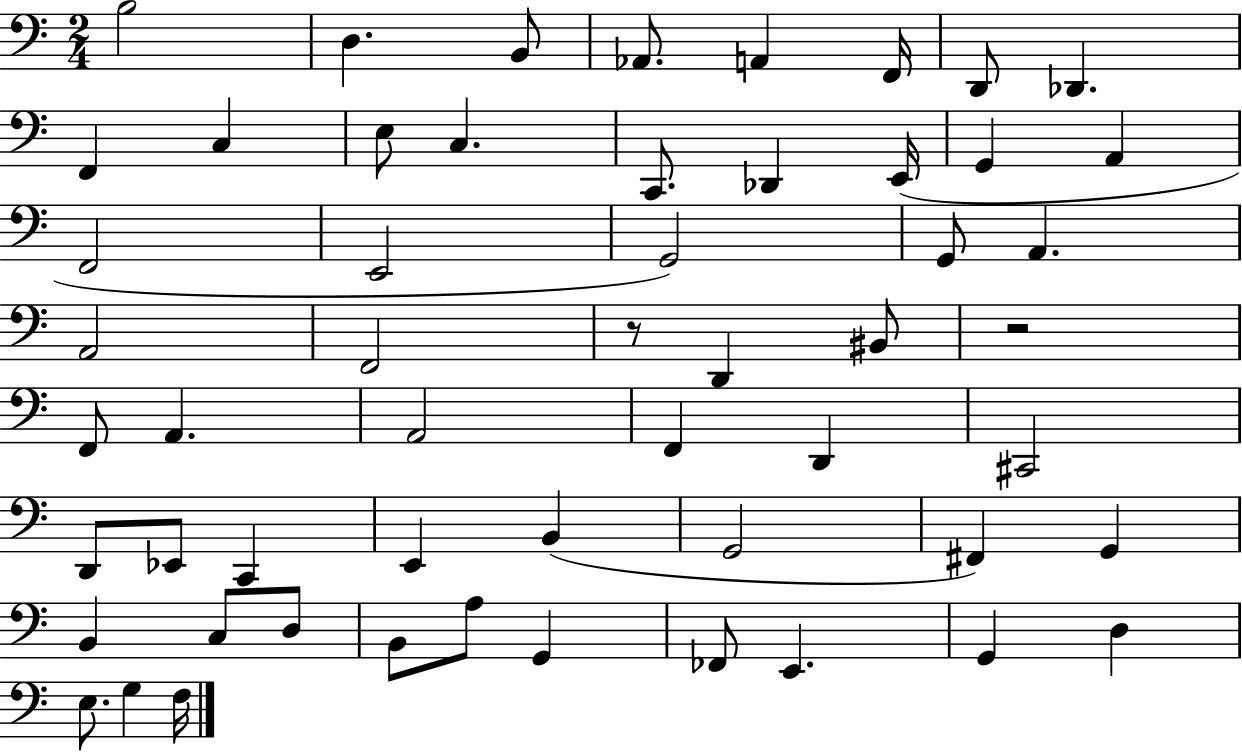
{
  \clef bass
  \numericTimeSignature
  \time 2/4
  \key c \major
  b2 | d4. b,8 | aes,8. a,4 f,16 | d,8 des,4. | \break f,4 c4 | e8 c4. | c,8. des,4 e,16( | g,4 a,4 | \break f,2 | e,2 | g,2) | g,8 a,4. | \break a,2 | f,2 | r8 d,4 bis,8 | r2 | \break f,8 a,4. | a,2 | f,4 d,4 | cis,2 | \break d,8 ees,8 c,4 | e,4 b,4( | g,2 | fis,4) g,4 | \break b,4 c8 d8 | b,8 a8 g,4 | fes,8 e,4. | g,4 d4 | \break e8. g4 f16 | \bar "|."
}